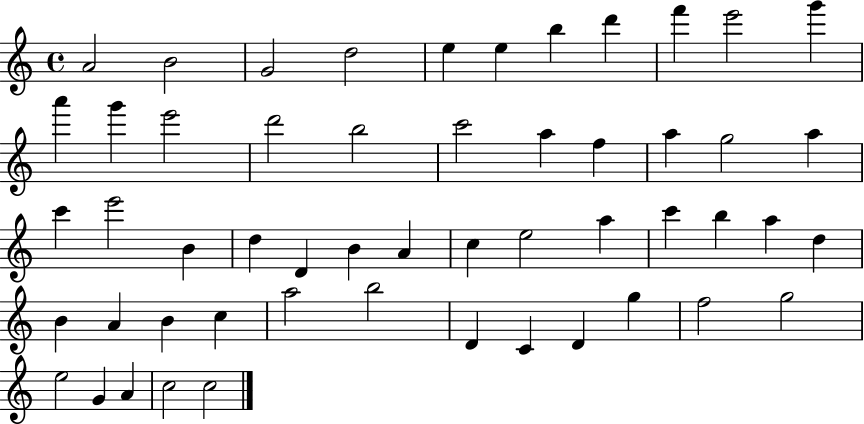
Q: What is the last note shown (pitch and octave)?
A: C5